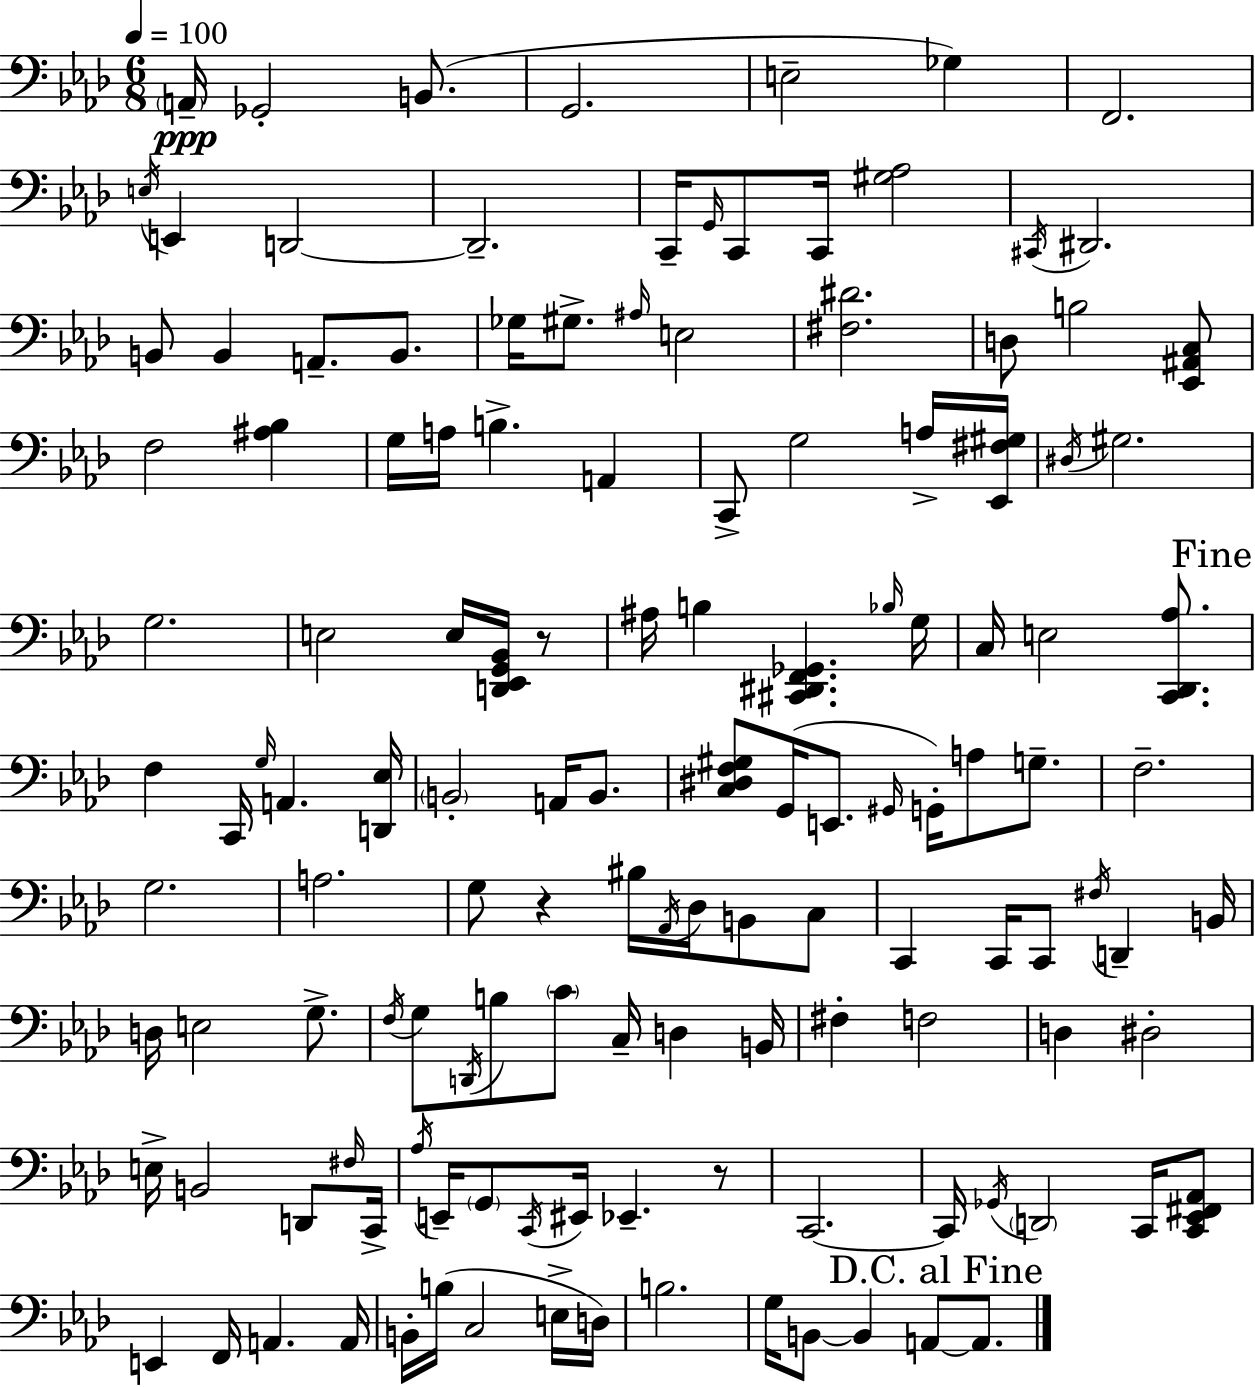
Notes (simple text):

A2/s Gb2/h B2/e. G2/h. E3/h Gb3/q F2/h. {E3/s} E2/q D2/h D2/h. C2/s {G2/s} C2/e C2/s [G#3,Ab3]/h {C#2/s} D#2/h. B2/e B2/q A2/e. B2/e. Gb3/s G#3/e. {A#3/s} E3/h [F#3,D#4]/h. D3/e B3/h [Eb2,A#2,C3]/e F3/h [A#3,Bb3]/q G3/s A3/s B3/q. A2/q C2/e G3/h A3/s [Eb2,F#3,G#3]/s {D#3/s} G#3/h. G3/h. E3/h E3/s [D2,Eb2,G2,Bb2]/s R/e A#3/s B3/q [C#2,D#2,F2,Gb2]/q. {Bb3/s} G3/s C3/s E3/h [C2,Db2,Ab3]/e. F3/q C2/s {G3/s} A2/q. [D2,Eb3]/s B2/h A2/s B2/e. [C3,D#3,F3,G#3]/e G2/s E2/e. {G#2/s} G2/s A3/e G3/e. F3/h. G3/h. A3/h. G3/e R/q B#3/s {Ab2/s} Db3/s B2/e C3/e C2/q C2/s C2/e {F#3/s} D2/q B2/s D3/s E3/h G3/e. {F3/s} G3/e {D2/s} B3/e C4/e C3/s D3/q B2/s F#3/q F3/h D3/q D#3/h E3/s B2/h D2/e {F#3/s} C2/s {Ab3/s} E2/s G2/e {C2/s} E#2/s Eb2/q. R/e C2/h. C2/s {Gb2/s} D2/h C2/s [C2,Eb2,F#2,Ab2]/e E2/q F2/s A2/q. A2/s B2/s B3/s C3/h E3/s D3/s B3/h. G3/s B2/e B2/q A2/e A2/e.